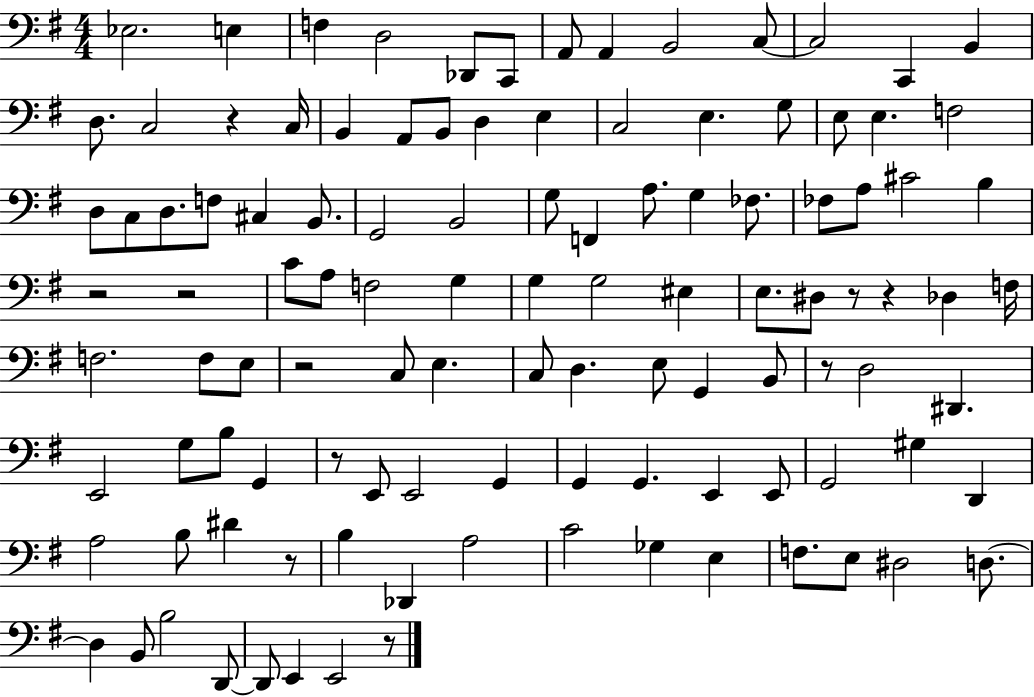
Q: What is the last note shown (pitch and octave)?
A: E2